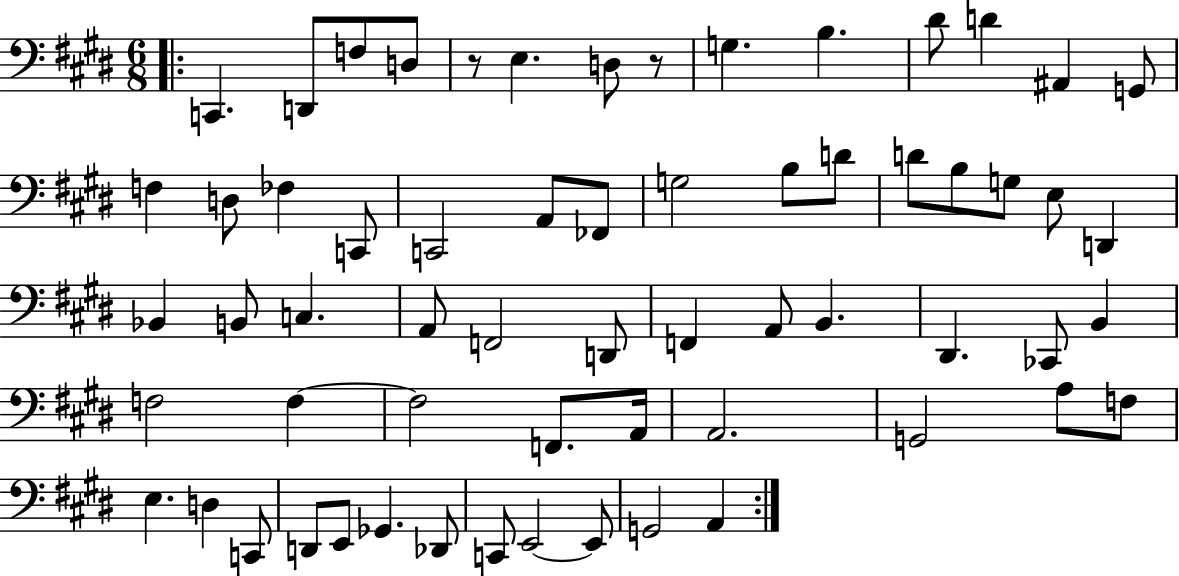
{
  \clef bass
  \numericTimeSignature
  \time 6/8
  \key e \major
  \repeat volta 2 { \bar ".|:" c,4. d,8 f8 d8 | r8 e4. d8 r8 | g4. b4. | dis'8 d'4 ais,4 g,8 | \break f4 d8 fes4 c,8 | c,2 a,8 fes,8 | g2 b8 d'8 | d'8 b8 g8 e8 d,4 | \break bes,4 b,8 c4. | a,8 f,2 d,8 | f,4 a,8 b,4. | dis,4. ces,8 b,4 | \break f2 f4~ | f2 f,8. a,16 | a,2. | g,2 a8 f8 | \break e4. d4 c,8 | d,8 e,8 ges,4. des,8 | c,8 e,2~ e,8 | g,2 a,4 | \break }
}